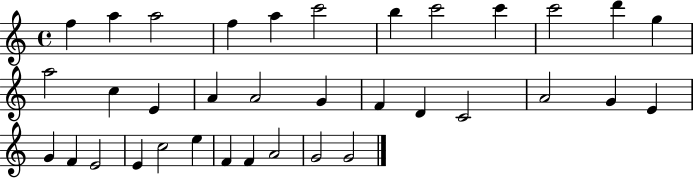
X:1
T:
M:C
L:1/8
K:C
f2 a2 a4 | f2 a2 c'4 | b2 c'4 c'2 | c'4 d'2 g2 |
a4 c2 E2 | A2 A4 G2 | F2 D2 C4 | A4 G2 E2 |
G2 F2 E4 | E2 c4 e2 | F2 F2 A4 | G4 G4 |]